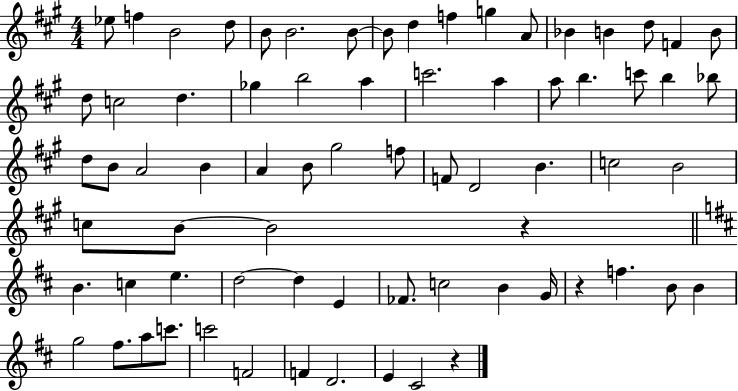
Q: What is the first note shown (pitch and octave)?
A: Eb5